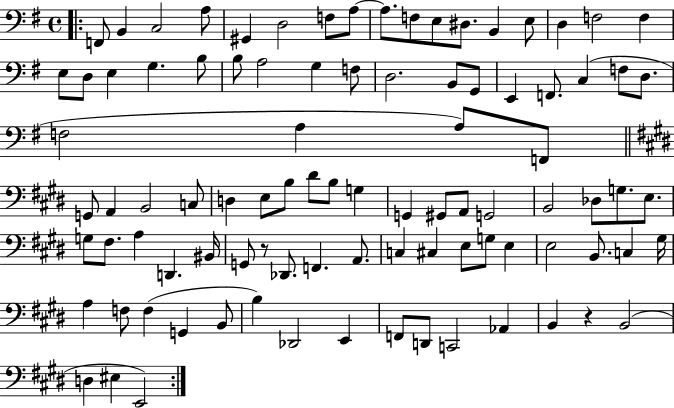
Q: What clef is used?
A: bass